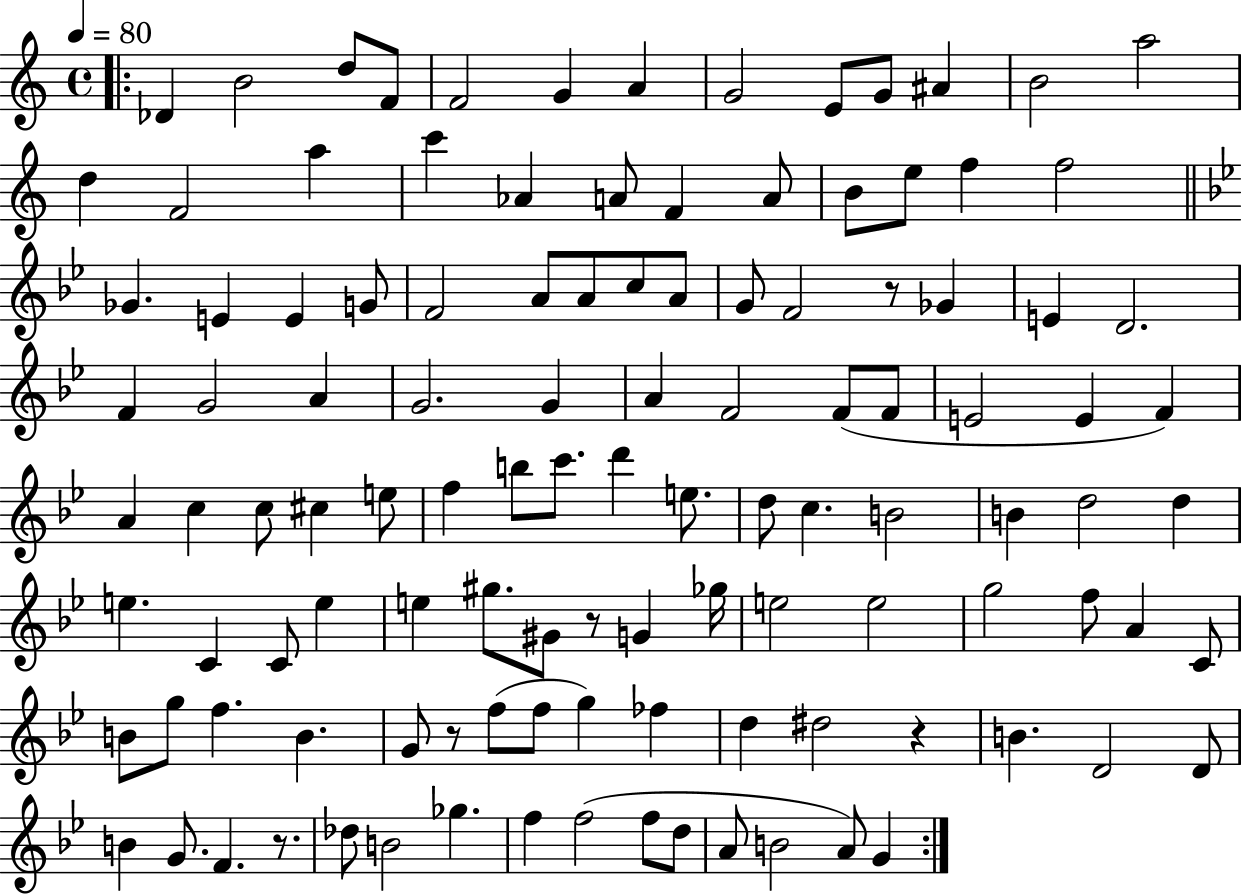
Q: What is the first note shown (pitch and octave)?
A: Db4